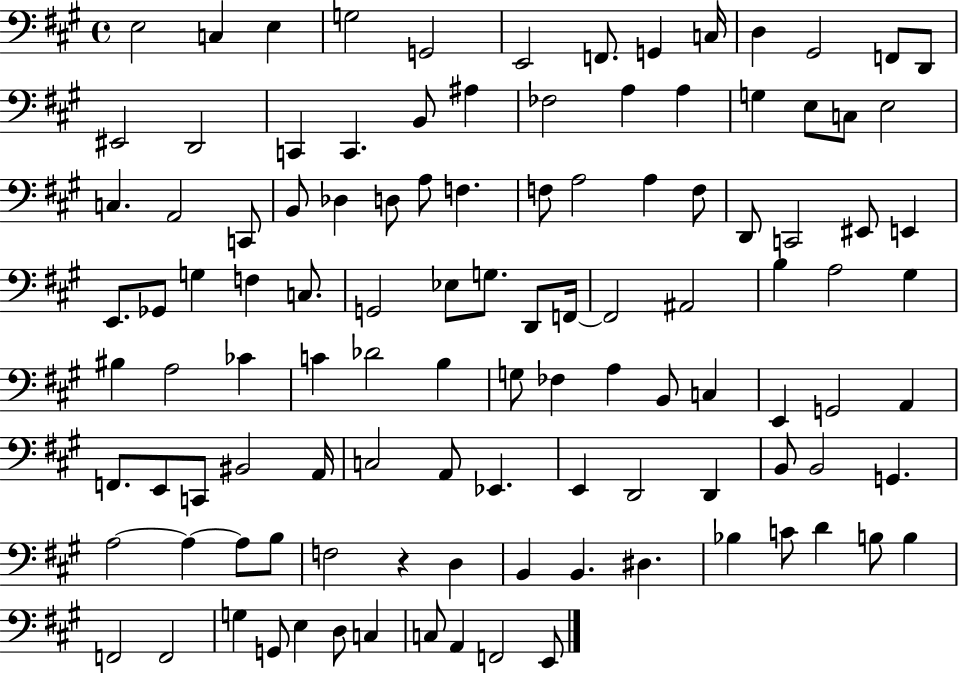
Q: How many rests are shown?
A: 1